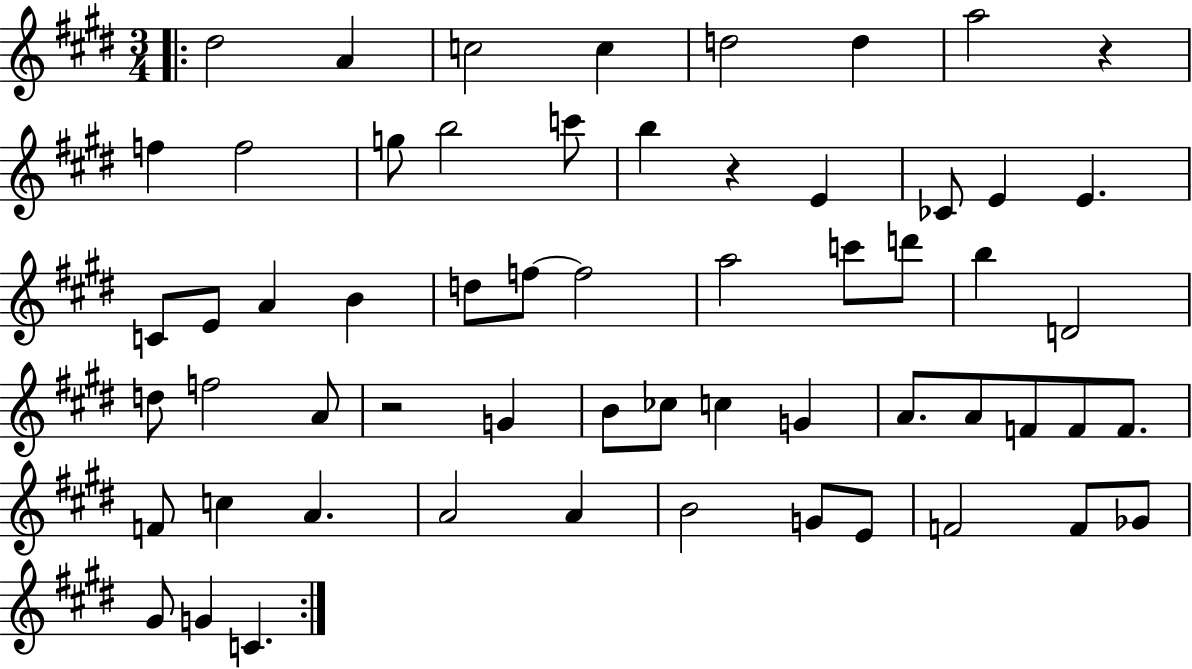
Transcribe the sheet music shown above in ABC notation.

X:1
T:
M:3/4
L:1/8
K:E
|: d4 A2 | =c4 =c2 | =d4 =d2 | a4 z2 |
=f2 =f4 | =g b4 =c' | b2 z2 E2 | _C E2 E3 |
=C E A2 B2 | =d =f- =f4 | a4 =c' =d' | b2 =D4 |
=d =f4 A | z4 =G2 | B _c =c2 =G2 | A3/2 A =F =F =F3/2 |
=F =c2 A3 | A4 A2 | B4 =G E | =F4 =F _G |
G =G2 =C3 :|